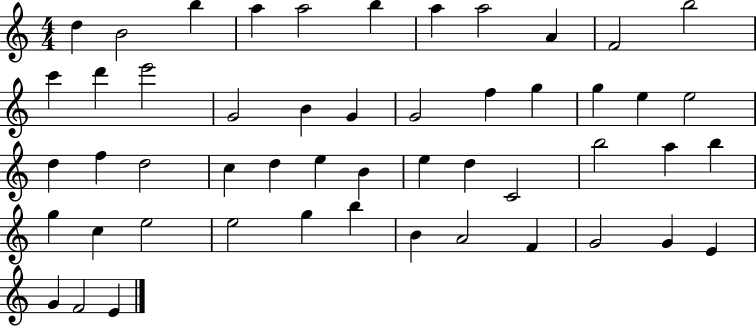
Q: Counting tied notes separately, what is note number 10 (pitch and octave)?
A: F4